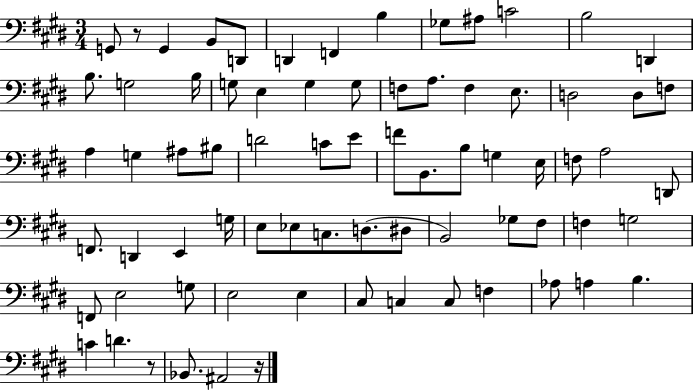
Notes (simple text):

G2/e R/e G2/q B2/e D2/e D2/q F2/q B3/q Gb3/e A#3/e C4/h B3/h D2/q B3/e. G3/h B3/s G3/e E3/q G3/q G3/e F3/e A3/e. F3/q E3/e. D3/h D3/e F3/e A3/q G3/q A#3/e B#3/e D4/h C4/e E4/e F4/e B2/e. B3/e G3/q E3/s F3/e A3/h D2/e F2/e. D2/q E2/q G3/s E3/e Eb3/e C3/e. D3/e. D#3/e B2/h Gb3/e F#3/e F3/q G3/h F2/e E3/h G3/e E3/h E3/q C#3/e C3/q C3/e F3/q Ab3/e A3/q B3/q. C4/q D4/q. R/e Bb2/e. A#2/h R/s